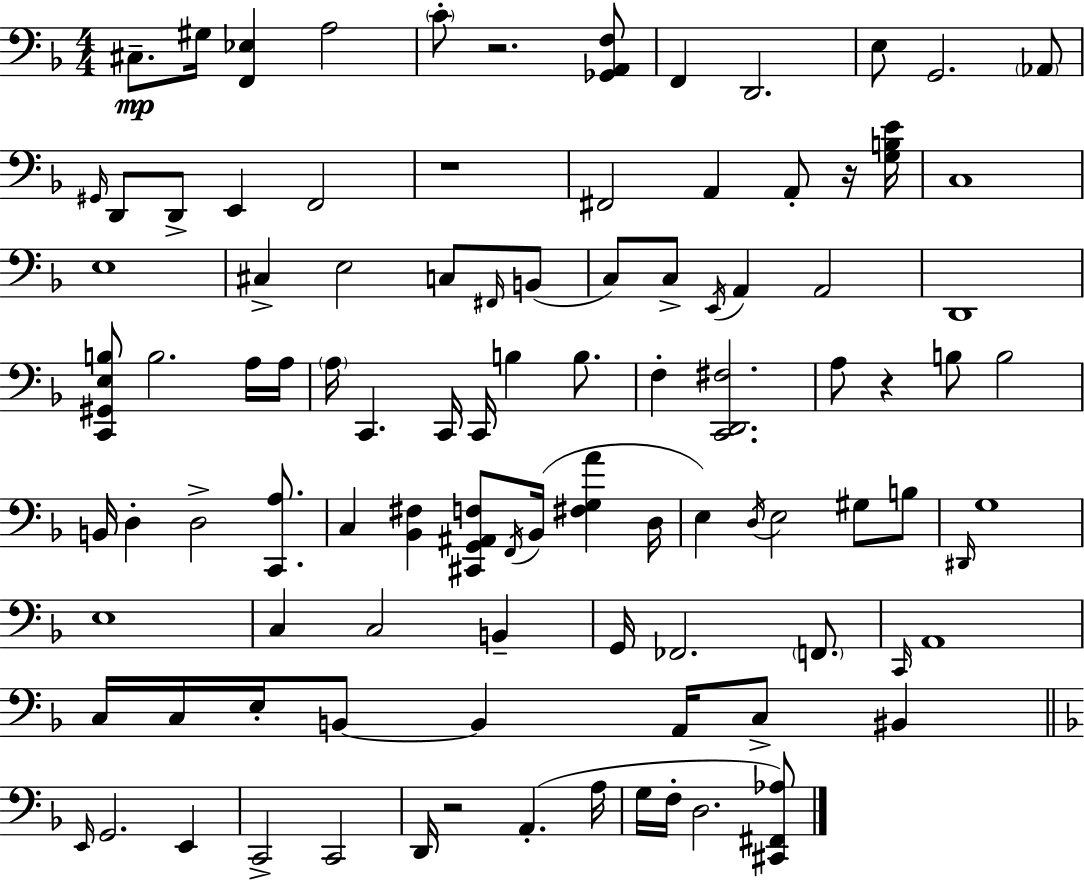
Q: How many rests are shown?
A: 5